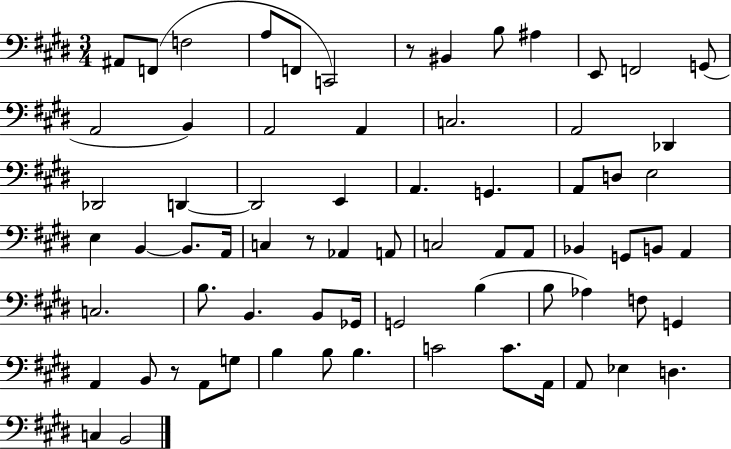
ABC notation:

X:1
T:
M:3/4
L:1/8
K:E clef=bass
^A,, (=F,, =F,4 | A, =F,, =C,,4) | z ^B,,2 =B, ^A,2 | E,, =F,,4 (=G,, |
A,,4 B,,2) | A,,4 A,,2 | =C,6 | A,,4 _D,,2 |
_D,,4 =D,,2- | =D,,4 E,,2 | A,,3 =G,,3 | A,, =D, E,4 |
E,2 B,,2- B,,3/2 A,,/2 | =C,2 z _A,,2 =A,, | =C,4 A,, A,, | _B,,2 =G,, =B,, A,,2 |
=C,6 | B,3/2 B,,3 B,, _G,,/2 | =G,,4 (B,2 | B, _A,2) =F, =G,,2 |
A,,2 B,, z A,, =G, | B,2 B, B,3 | =C4 =C3/2 A,,/2 | A,, _E,2 =D,3 |
=C,2 B,,4 |]